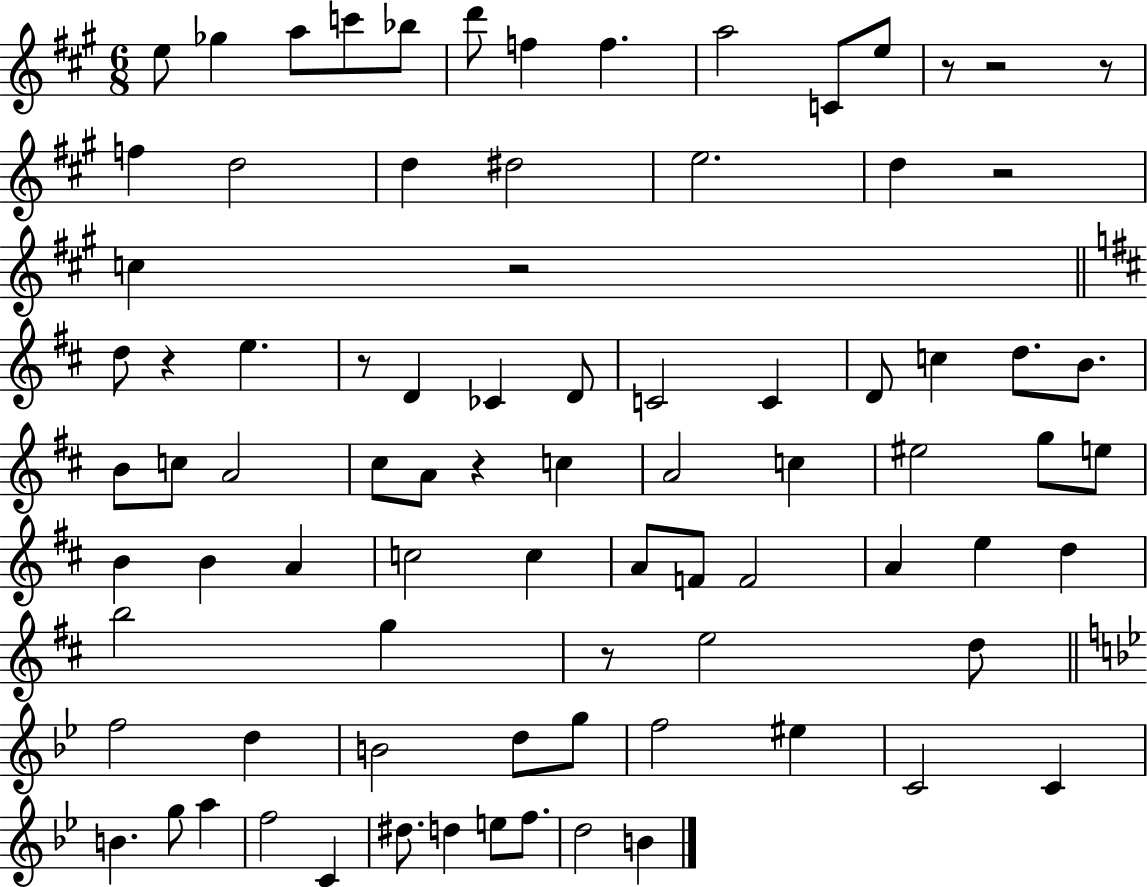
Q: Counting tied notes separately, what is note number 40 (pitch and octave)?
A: E5